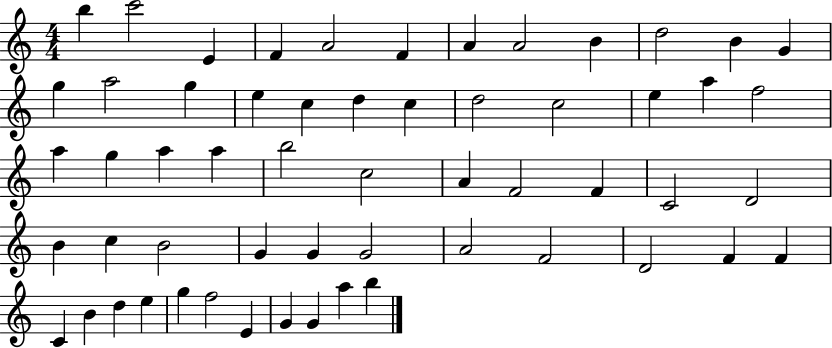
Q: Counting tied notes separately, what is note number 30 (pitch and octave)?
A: C5